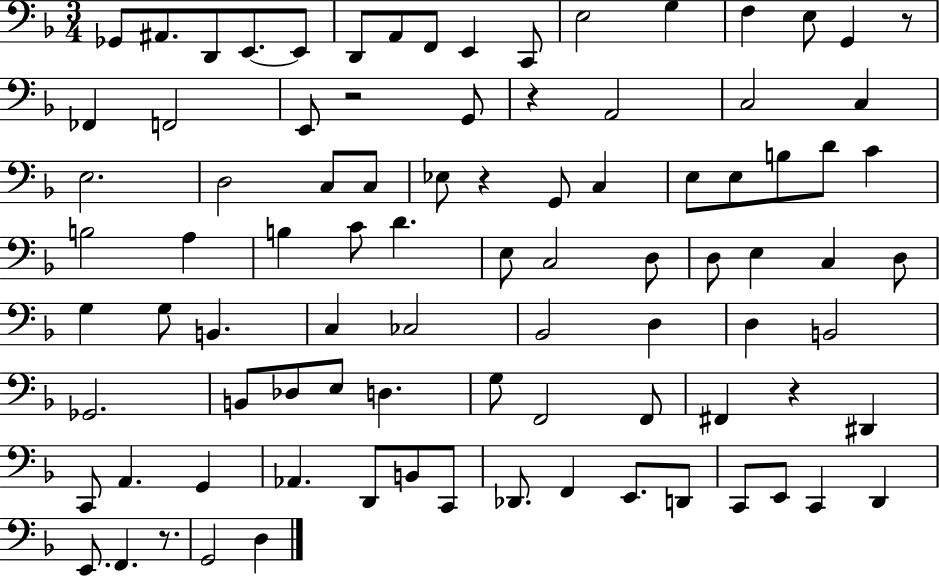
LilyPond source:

{
  \clef bass
  \numericTimeSignature
  \time 3/4
  \key f \major
  ges,8 ais,8. d,8 e,8.~ e,8 | d,8 a,8 f,8 e,4 c,8 | e2 g4 | f4 e8 g,4 r8 | \break fes,4 f,2 | e,8 r2 g,8 | r4 a,2 | c2 c4 | \break e2. | d2 c8 c8 | ees8 r4 g,8 c4 | e8 e8 b8 d'8 c'4 | \break b2 a4 | b4 c'8 d'4. | e8 c2 d8 | d8 e4 c4 d8 | \break g4 g8 b,4. | c4 ces2 | bes,2 d4 | d4 b,2 | \break ges,2. | b,8 des8 e8 d4. | g8 f,2 f,8 | fis,4 r4 dis,4 | \break c,8 a,4. g,4 | aes,4. d,8 b,8 c,8 | des,8. f,4 e,8. d,8 | c,8 e,8 c,4 d,4 | \break e,8. f,4. r8. | g,2 d4 | \bar "|."
}